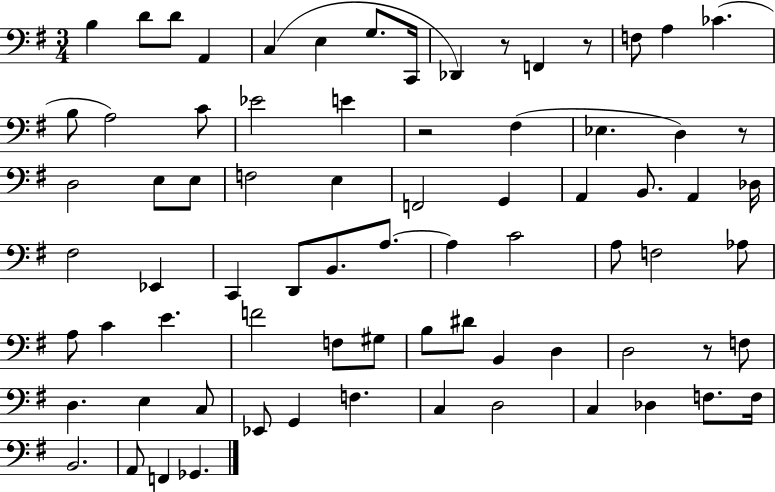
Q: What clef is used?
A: bass